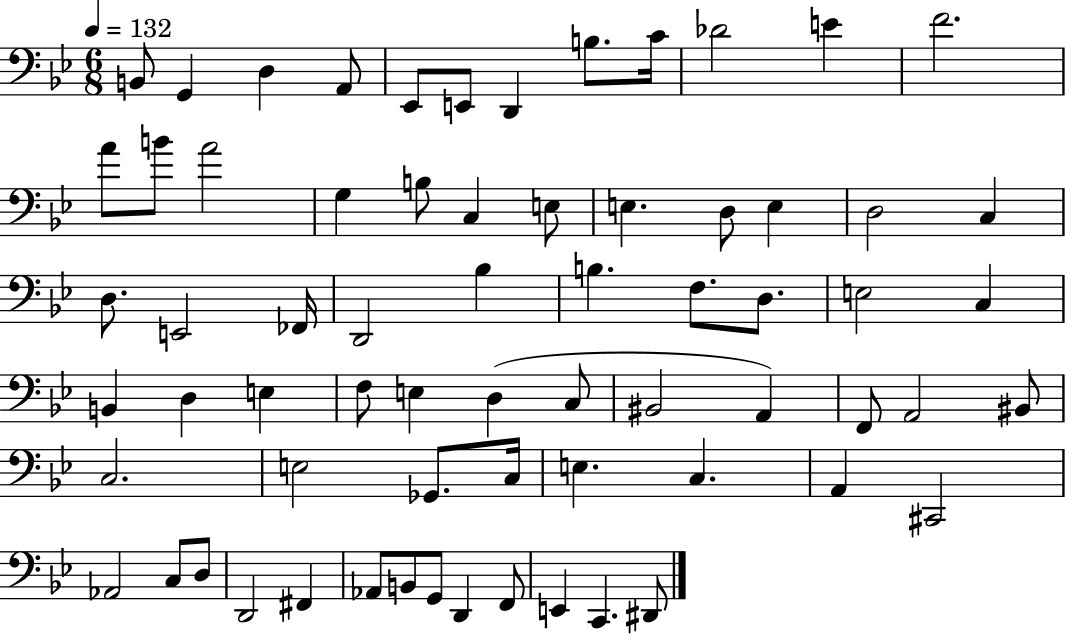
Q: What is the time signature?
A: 6/8